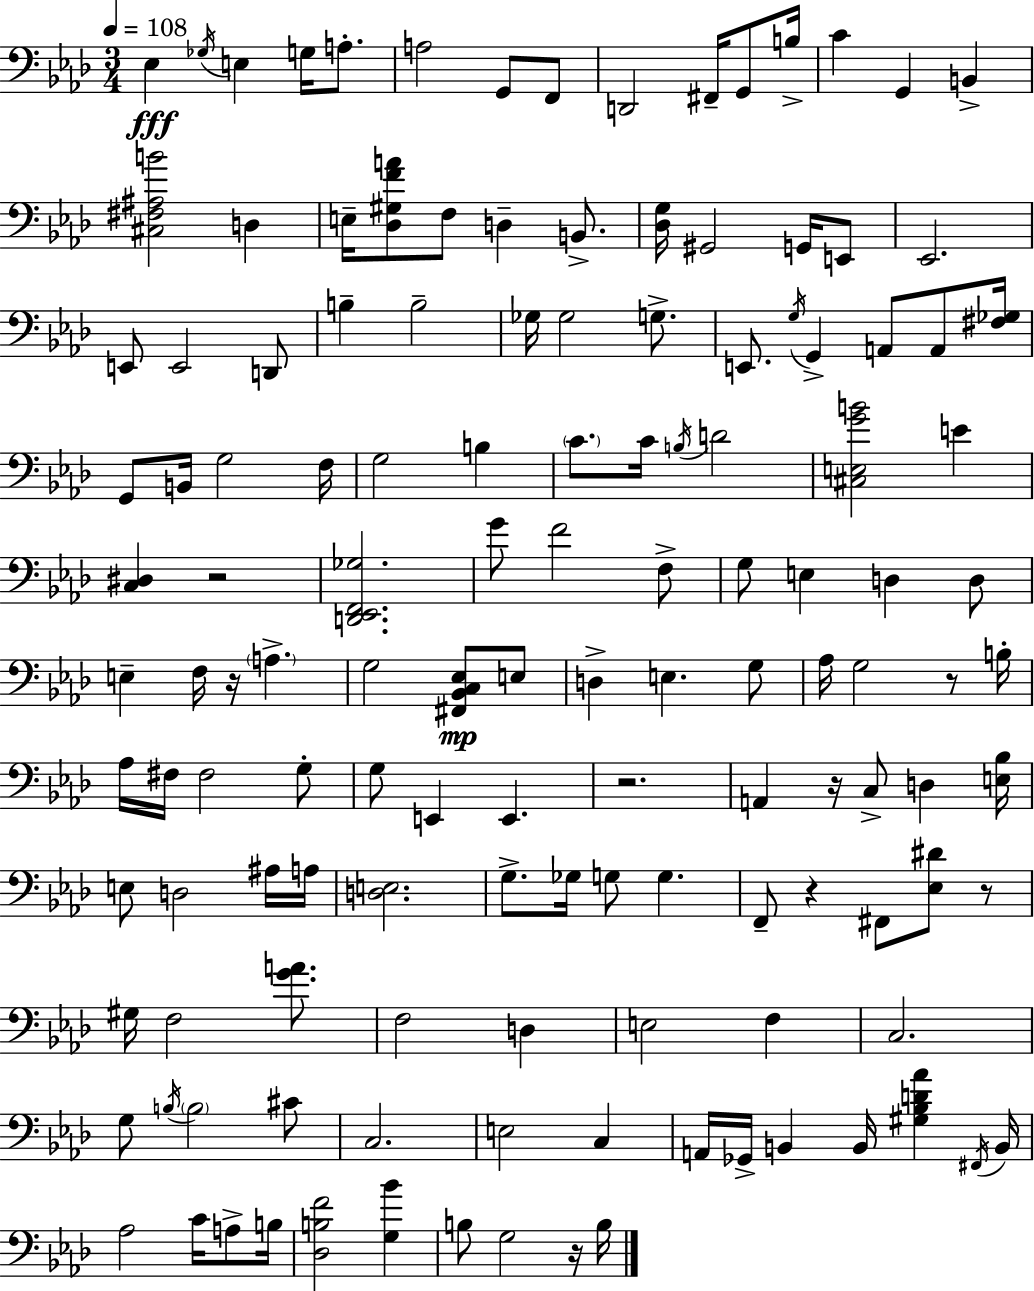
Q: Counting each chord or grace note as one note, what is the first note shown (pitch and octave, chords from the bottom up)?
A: Eb3